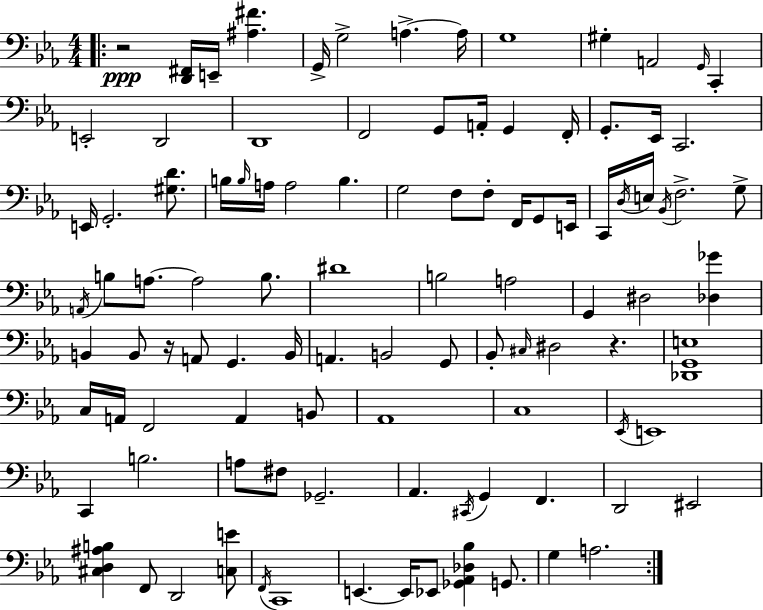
R/h [D2,F#2]/s E2/s [A#3,F#4]/q. G2/s G3/h A3/q. A3/s G3/w G#3/q A2/h {G2/s} C2/q E2/h D2/h D2/w F2/h G2/e A2/s G2/q F2/s G2/e. Eb2/s C2/h. E2/s G2/h. [G#3,D4]/e. B3/s {B3/s} A3/s A3/h B3/q. G3/h F3/e F3/e F2/s G2/e E2/s C2/s {D3/s} E3/s {Bb2/s} F3/h. G3/e {A2/s} B3/e A3/e. A3/h B3/e. D#4/w B3/h A3/h G2/q D#3/h [Db3,Gb4]/q B2/q B2/e R/s A2/e G2/q. B2/s A2/q. B2/h G2/e Bb2/e {C#3/s} D#3/h R/q. [Db2,G2,E3]/w C3/s A2/s F2/h A2/q B2/e Ab2/w C3/w {Eb2/s} E2/w C2/q B3/h. A3/e F#3/e Gb2/h. Ab2/q. {C#2/s} G2/q F2/q. D2/h E#2/h [C#3,D3,A#3,B3]/q F2/e D2/h [C3,E4]/e {F2/s} C2/w E2/q. E2/s Eb2/e [Gb2,Ab2,Db3,Bb3]/q G2/e. G3/q A3/h.